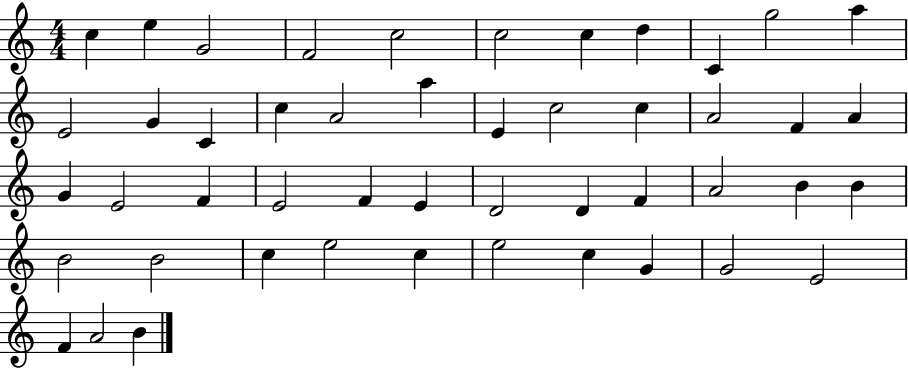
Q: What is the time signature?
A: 4/4